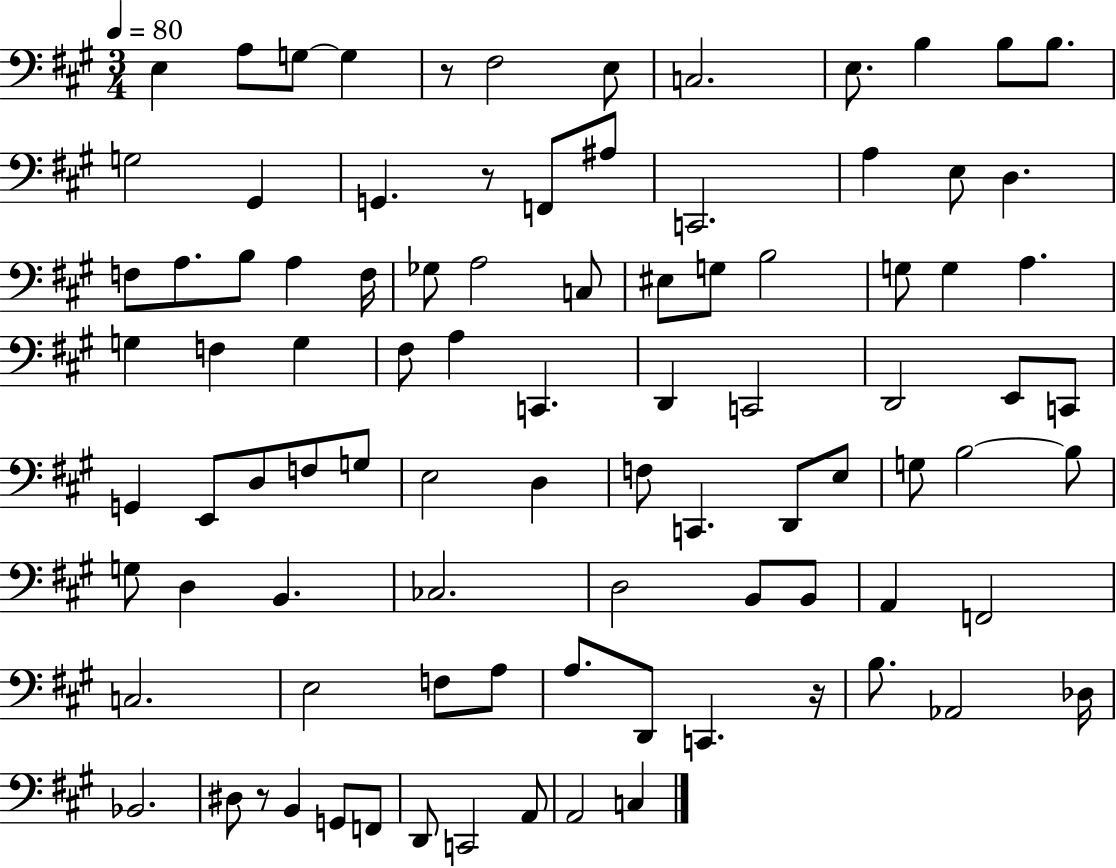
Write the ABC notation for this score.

X:1
T:
M:3/4
L:1/8
Q:1/4=80
K:A clef=bass
E,2 A, =G,- =G,2 | z F,4 E, | =C,6 | E,3/2 B,2 B, B,3/2 |
=G,4 ^G,,2 | =G,,3 z =F,, ^A, | =C,,6 | A,2 E, D,3 |
=F, A,3/2 B, A,2 =F,/2 | _G, A,4 =C, | ^E, =G, B,4 | =G, =G,2 A,3 |
=G,2 =F,2 =G,2 | F, A,2 =C,,3 | D,,2 =C,,4 | D,,4 E,, =C,, |
=G,,2 E,, D, =F, =G, | E,4 D,2 | =F, =C,,3 D,, E, | =G, B,4- B, |
=G, D,2 B,,3 | _C,6 | D,4 B,, B,, | A,,2 =F,,4 |
=C,6 | E,4 =F, A, | A,3/2 D,, =C,,3 z/2 | B,3/2 _A,,4 _D,/2 |
_B,,6 | ^D, z B,,2 =G,, =F,, | D,, =C,,4 A,, | A,,4 =C,2 |]